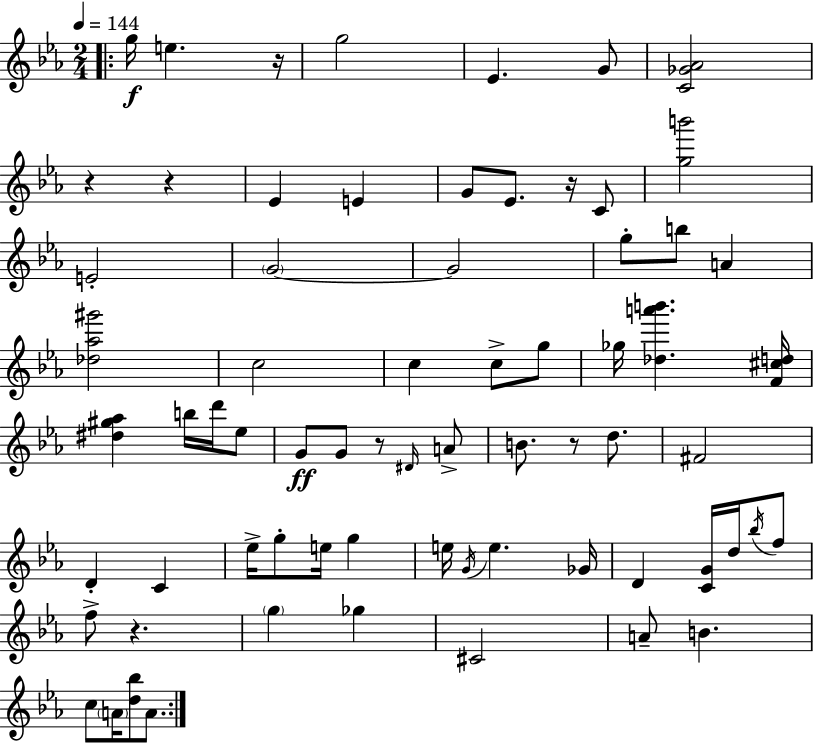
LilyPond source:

{
  \clef treble
  \numericTimeSignature
  \time 2/4
  \key c \minor
  \tempo 4 = 144
  \repeat volta 2 { \bar ".|:" g''16\f e''4. r16 | g''2 | ees'4. g'8 | <c' ges' aes'>2 | \break r4 r4 | ees'4 e'4 | g'8 ees'8. r16 c'8 | <g'' b'''>2 | \break e'2-. | \parenthesize g'2~ | g'2 | g''8-. b''8 a'4 | \break <des'' aes'' gis'''>2 | c''2 | c''4 c''8-> g''8 | ges''16 <des'' a''' b'''>4. <f' cis'' d''>16 | \break <dis'' gis'' aes''>4 b''16 d'''16 ees''8 | g'8\ff g'8 r8 \grace { dis'16 } a'8-> | b'8. r8 d''8. | fis'2 | \break d'4-. c'4 | ees''16-> g''8-. e''16 g''4 | e''16 \acciaccatura { g'16 } e''4. ges'16 | d'4 <c' g'>16 d''16 \acciaccatura { bes''16 } f''8 | \break f''8-> r4. | \parenthesize g''4 ges''4 | cis'2 | a'8-- b'4. | \break c''8 \parenthesize a'16 <d'' bes''>8 a'8. | }
}